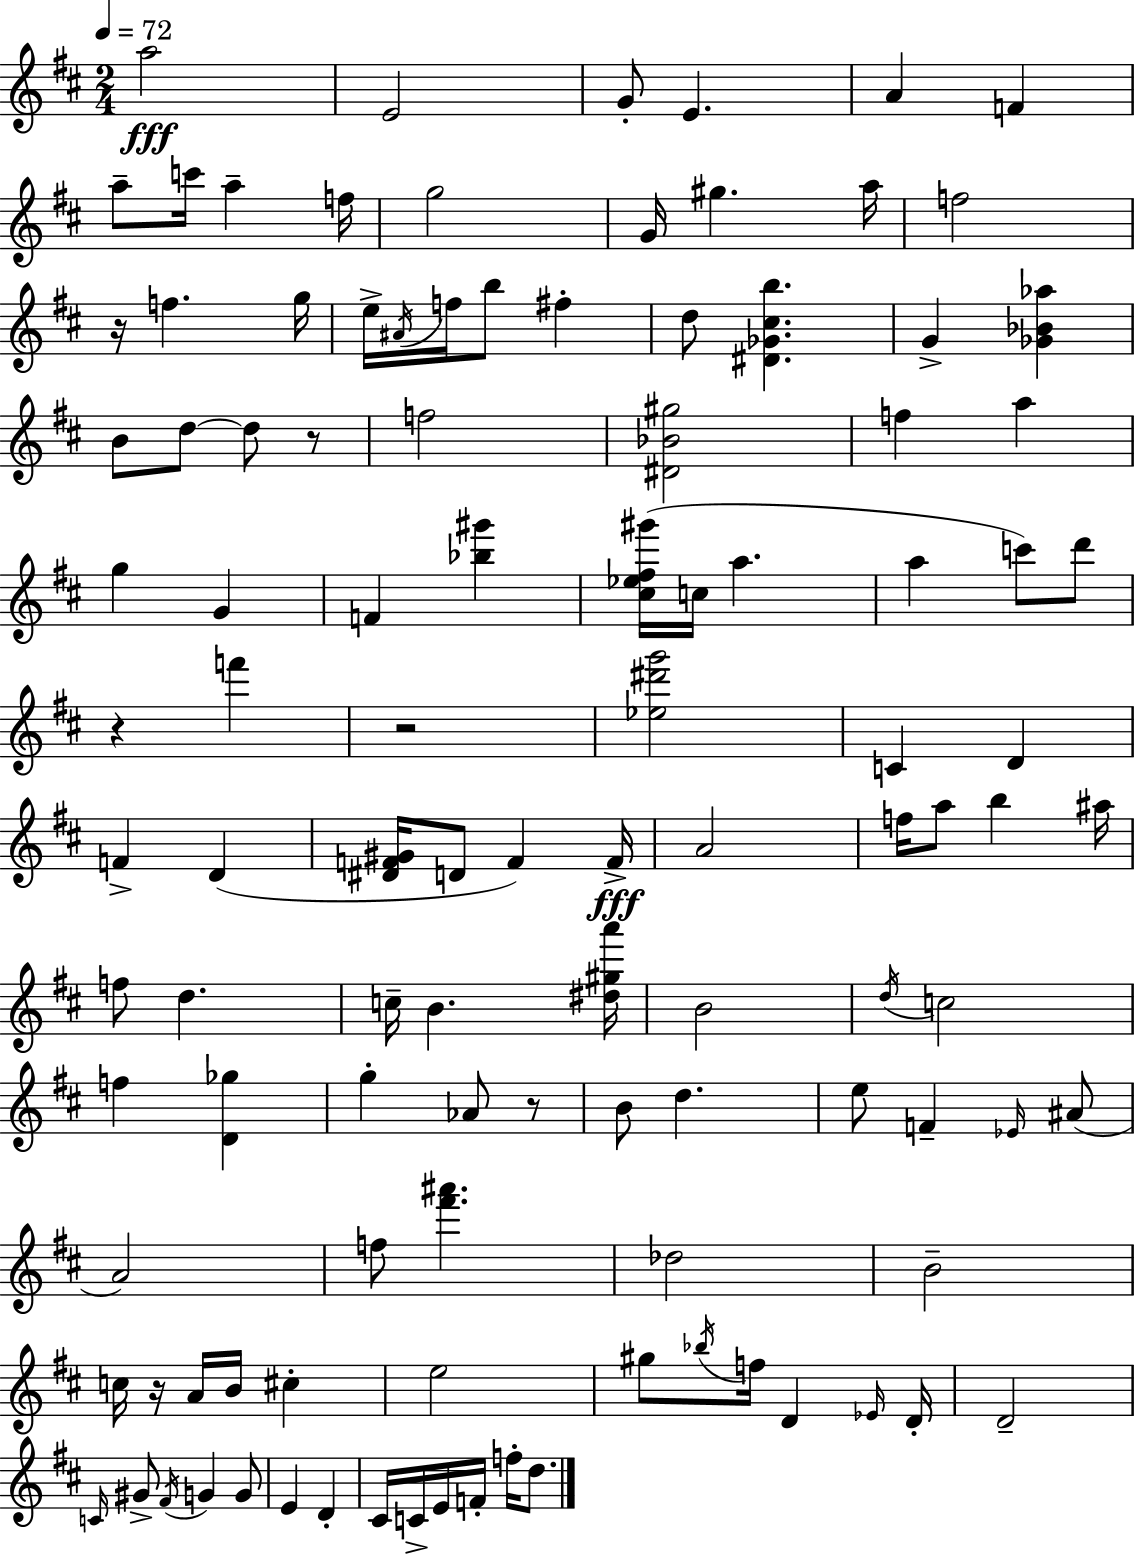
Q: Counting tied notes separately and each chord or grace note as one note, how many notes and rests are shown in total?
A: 112